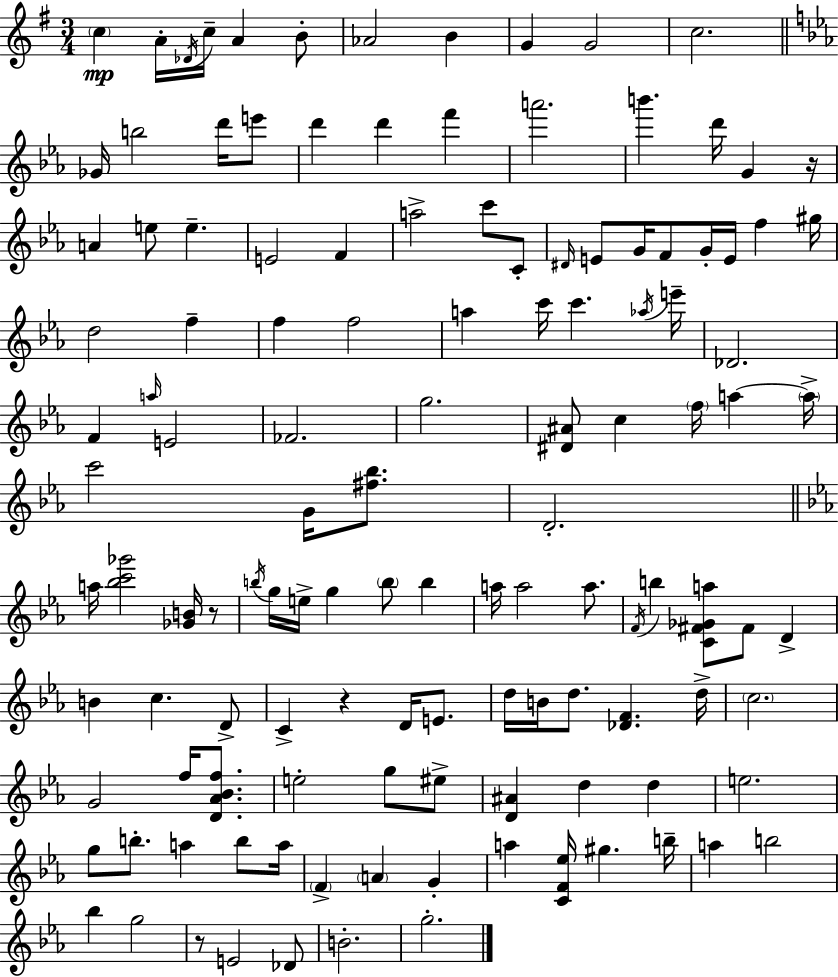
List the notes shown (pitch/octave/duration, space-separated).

C5/q A4/s {Db4/s} C5/s A4/q B4/e Ab4/h B4/q G4/q G4/h C5/h. Gb4/s B5/h D6/s E6/e D6/q D6/q F6/q A6/h. B6/q. D6/s G4/q R/s A4/q E5/e E5/q. E4/h F4/q A5/h C6/e C4/e {D#4/s} E4/e G4/s F4/e G4/s E4/s F5/q G#5/s D5/h F5/q F5/q F5/h A5/q C6/s C6/q. {Ab5/s} E6/s Db4/h. F4/q {A5/s} E4/h Fb4/h. G5/h. [D#4,A#4]/e C5/q F5/s A5/q A5/s C6/h G4/s [F#5,Bb5]/e. D4/h. A5/s [Bb5,C6,Gb6]/h [Gb4,B4]/s R/e {B5/s} G5/s E5/s G5/q B5/e B5/q A5/s A5/h A5/e. {F4/s} B5/q [C4,F#4,Gb4,A5]/e F#4/e D4/q B4/q C5/q. D4/e C4/q R/q D4/s E4/e. D5/s B4/s D5/e. [Db4,F4]/q. D5/s C5/h. G4/h F5/s [D4,Ab4,Bb4,F5]/e. E5/h G5/e E#5/e [D4,A#4]/q D5/q D5/q E5/h. G5/e B5/e. A5/q B5/e A5/s F4/q A4/q G4/q A5/q [C4,F4,Eb5]/s G#5/q. B5/s A5/q B5/h Bb5/q G5/h R/e E4/h Db4/e B4/h. G5/h.